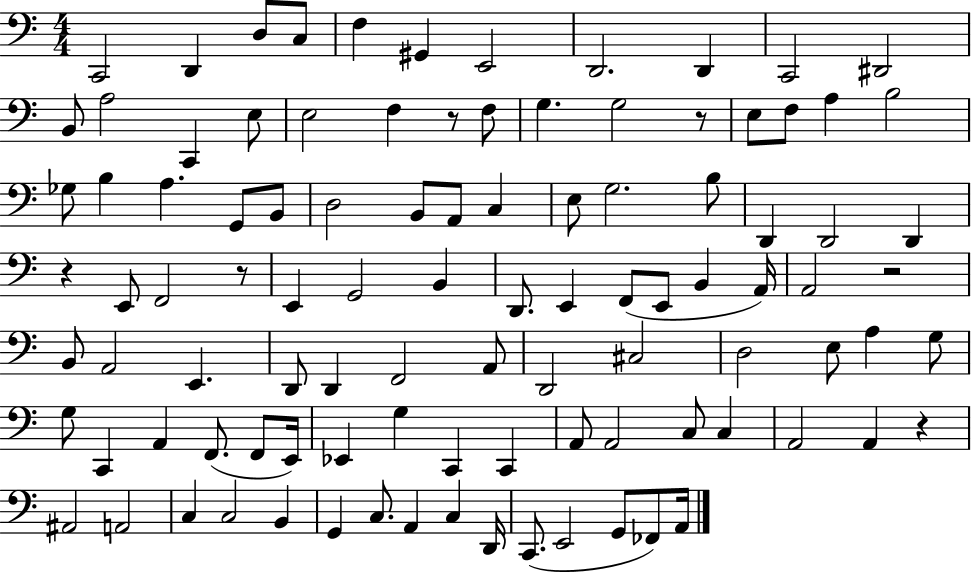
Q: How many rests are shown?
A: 6